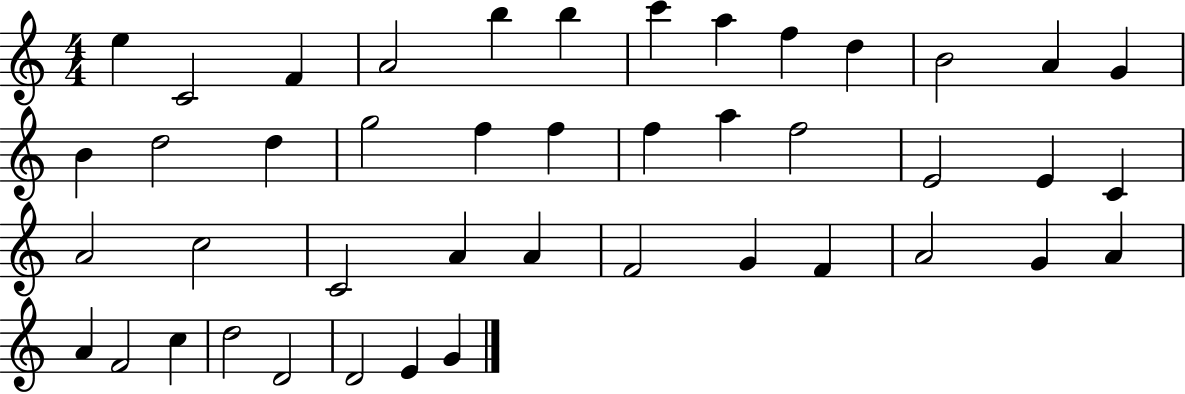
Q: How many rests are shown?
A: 0